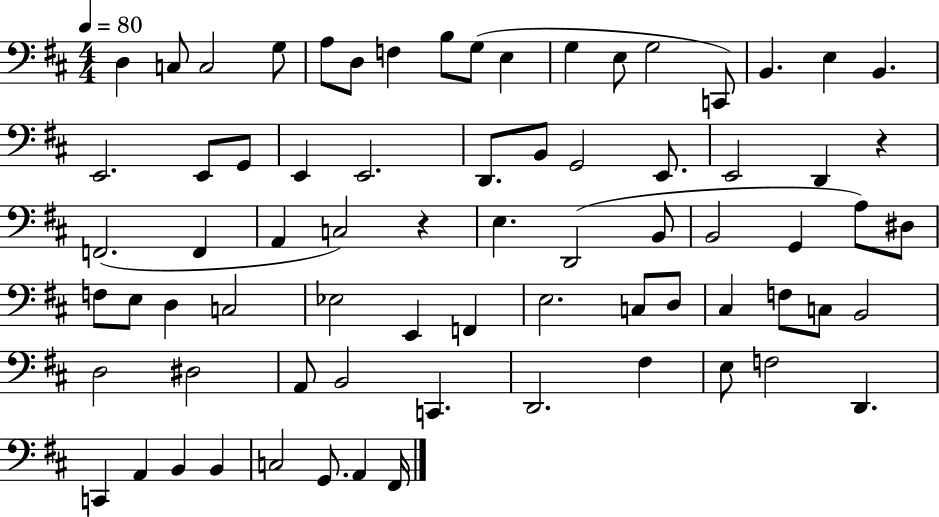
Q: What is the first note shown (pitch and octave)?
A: D3